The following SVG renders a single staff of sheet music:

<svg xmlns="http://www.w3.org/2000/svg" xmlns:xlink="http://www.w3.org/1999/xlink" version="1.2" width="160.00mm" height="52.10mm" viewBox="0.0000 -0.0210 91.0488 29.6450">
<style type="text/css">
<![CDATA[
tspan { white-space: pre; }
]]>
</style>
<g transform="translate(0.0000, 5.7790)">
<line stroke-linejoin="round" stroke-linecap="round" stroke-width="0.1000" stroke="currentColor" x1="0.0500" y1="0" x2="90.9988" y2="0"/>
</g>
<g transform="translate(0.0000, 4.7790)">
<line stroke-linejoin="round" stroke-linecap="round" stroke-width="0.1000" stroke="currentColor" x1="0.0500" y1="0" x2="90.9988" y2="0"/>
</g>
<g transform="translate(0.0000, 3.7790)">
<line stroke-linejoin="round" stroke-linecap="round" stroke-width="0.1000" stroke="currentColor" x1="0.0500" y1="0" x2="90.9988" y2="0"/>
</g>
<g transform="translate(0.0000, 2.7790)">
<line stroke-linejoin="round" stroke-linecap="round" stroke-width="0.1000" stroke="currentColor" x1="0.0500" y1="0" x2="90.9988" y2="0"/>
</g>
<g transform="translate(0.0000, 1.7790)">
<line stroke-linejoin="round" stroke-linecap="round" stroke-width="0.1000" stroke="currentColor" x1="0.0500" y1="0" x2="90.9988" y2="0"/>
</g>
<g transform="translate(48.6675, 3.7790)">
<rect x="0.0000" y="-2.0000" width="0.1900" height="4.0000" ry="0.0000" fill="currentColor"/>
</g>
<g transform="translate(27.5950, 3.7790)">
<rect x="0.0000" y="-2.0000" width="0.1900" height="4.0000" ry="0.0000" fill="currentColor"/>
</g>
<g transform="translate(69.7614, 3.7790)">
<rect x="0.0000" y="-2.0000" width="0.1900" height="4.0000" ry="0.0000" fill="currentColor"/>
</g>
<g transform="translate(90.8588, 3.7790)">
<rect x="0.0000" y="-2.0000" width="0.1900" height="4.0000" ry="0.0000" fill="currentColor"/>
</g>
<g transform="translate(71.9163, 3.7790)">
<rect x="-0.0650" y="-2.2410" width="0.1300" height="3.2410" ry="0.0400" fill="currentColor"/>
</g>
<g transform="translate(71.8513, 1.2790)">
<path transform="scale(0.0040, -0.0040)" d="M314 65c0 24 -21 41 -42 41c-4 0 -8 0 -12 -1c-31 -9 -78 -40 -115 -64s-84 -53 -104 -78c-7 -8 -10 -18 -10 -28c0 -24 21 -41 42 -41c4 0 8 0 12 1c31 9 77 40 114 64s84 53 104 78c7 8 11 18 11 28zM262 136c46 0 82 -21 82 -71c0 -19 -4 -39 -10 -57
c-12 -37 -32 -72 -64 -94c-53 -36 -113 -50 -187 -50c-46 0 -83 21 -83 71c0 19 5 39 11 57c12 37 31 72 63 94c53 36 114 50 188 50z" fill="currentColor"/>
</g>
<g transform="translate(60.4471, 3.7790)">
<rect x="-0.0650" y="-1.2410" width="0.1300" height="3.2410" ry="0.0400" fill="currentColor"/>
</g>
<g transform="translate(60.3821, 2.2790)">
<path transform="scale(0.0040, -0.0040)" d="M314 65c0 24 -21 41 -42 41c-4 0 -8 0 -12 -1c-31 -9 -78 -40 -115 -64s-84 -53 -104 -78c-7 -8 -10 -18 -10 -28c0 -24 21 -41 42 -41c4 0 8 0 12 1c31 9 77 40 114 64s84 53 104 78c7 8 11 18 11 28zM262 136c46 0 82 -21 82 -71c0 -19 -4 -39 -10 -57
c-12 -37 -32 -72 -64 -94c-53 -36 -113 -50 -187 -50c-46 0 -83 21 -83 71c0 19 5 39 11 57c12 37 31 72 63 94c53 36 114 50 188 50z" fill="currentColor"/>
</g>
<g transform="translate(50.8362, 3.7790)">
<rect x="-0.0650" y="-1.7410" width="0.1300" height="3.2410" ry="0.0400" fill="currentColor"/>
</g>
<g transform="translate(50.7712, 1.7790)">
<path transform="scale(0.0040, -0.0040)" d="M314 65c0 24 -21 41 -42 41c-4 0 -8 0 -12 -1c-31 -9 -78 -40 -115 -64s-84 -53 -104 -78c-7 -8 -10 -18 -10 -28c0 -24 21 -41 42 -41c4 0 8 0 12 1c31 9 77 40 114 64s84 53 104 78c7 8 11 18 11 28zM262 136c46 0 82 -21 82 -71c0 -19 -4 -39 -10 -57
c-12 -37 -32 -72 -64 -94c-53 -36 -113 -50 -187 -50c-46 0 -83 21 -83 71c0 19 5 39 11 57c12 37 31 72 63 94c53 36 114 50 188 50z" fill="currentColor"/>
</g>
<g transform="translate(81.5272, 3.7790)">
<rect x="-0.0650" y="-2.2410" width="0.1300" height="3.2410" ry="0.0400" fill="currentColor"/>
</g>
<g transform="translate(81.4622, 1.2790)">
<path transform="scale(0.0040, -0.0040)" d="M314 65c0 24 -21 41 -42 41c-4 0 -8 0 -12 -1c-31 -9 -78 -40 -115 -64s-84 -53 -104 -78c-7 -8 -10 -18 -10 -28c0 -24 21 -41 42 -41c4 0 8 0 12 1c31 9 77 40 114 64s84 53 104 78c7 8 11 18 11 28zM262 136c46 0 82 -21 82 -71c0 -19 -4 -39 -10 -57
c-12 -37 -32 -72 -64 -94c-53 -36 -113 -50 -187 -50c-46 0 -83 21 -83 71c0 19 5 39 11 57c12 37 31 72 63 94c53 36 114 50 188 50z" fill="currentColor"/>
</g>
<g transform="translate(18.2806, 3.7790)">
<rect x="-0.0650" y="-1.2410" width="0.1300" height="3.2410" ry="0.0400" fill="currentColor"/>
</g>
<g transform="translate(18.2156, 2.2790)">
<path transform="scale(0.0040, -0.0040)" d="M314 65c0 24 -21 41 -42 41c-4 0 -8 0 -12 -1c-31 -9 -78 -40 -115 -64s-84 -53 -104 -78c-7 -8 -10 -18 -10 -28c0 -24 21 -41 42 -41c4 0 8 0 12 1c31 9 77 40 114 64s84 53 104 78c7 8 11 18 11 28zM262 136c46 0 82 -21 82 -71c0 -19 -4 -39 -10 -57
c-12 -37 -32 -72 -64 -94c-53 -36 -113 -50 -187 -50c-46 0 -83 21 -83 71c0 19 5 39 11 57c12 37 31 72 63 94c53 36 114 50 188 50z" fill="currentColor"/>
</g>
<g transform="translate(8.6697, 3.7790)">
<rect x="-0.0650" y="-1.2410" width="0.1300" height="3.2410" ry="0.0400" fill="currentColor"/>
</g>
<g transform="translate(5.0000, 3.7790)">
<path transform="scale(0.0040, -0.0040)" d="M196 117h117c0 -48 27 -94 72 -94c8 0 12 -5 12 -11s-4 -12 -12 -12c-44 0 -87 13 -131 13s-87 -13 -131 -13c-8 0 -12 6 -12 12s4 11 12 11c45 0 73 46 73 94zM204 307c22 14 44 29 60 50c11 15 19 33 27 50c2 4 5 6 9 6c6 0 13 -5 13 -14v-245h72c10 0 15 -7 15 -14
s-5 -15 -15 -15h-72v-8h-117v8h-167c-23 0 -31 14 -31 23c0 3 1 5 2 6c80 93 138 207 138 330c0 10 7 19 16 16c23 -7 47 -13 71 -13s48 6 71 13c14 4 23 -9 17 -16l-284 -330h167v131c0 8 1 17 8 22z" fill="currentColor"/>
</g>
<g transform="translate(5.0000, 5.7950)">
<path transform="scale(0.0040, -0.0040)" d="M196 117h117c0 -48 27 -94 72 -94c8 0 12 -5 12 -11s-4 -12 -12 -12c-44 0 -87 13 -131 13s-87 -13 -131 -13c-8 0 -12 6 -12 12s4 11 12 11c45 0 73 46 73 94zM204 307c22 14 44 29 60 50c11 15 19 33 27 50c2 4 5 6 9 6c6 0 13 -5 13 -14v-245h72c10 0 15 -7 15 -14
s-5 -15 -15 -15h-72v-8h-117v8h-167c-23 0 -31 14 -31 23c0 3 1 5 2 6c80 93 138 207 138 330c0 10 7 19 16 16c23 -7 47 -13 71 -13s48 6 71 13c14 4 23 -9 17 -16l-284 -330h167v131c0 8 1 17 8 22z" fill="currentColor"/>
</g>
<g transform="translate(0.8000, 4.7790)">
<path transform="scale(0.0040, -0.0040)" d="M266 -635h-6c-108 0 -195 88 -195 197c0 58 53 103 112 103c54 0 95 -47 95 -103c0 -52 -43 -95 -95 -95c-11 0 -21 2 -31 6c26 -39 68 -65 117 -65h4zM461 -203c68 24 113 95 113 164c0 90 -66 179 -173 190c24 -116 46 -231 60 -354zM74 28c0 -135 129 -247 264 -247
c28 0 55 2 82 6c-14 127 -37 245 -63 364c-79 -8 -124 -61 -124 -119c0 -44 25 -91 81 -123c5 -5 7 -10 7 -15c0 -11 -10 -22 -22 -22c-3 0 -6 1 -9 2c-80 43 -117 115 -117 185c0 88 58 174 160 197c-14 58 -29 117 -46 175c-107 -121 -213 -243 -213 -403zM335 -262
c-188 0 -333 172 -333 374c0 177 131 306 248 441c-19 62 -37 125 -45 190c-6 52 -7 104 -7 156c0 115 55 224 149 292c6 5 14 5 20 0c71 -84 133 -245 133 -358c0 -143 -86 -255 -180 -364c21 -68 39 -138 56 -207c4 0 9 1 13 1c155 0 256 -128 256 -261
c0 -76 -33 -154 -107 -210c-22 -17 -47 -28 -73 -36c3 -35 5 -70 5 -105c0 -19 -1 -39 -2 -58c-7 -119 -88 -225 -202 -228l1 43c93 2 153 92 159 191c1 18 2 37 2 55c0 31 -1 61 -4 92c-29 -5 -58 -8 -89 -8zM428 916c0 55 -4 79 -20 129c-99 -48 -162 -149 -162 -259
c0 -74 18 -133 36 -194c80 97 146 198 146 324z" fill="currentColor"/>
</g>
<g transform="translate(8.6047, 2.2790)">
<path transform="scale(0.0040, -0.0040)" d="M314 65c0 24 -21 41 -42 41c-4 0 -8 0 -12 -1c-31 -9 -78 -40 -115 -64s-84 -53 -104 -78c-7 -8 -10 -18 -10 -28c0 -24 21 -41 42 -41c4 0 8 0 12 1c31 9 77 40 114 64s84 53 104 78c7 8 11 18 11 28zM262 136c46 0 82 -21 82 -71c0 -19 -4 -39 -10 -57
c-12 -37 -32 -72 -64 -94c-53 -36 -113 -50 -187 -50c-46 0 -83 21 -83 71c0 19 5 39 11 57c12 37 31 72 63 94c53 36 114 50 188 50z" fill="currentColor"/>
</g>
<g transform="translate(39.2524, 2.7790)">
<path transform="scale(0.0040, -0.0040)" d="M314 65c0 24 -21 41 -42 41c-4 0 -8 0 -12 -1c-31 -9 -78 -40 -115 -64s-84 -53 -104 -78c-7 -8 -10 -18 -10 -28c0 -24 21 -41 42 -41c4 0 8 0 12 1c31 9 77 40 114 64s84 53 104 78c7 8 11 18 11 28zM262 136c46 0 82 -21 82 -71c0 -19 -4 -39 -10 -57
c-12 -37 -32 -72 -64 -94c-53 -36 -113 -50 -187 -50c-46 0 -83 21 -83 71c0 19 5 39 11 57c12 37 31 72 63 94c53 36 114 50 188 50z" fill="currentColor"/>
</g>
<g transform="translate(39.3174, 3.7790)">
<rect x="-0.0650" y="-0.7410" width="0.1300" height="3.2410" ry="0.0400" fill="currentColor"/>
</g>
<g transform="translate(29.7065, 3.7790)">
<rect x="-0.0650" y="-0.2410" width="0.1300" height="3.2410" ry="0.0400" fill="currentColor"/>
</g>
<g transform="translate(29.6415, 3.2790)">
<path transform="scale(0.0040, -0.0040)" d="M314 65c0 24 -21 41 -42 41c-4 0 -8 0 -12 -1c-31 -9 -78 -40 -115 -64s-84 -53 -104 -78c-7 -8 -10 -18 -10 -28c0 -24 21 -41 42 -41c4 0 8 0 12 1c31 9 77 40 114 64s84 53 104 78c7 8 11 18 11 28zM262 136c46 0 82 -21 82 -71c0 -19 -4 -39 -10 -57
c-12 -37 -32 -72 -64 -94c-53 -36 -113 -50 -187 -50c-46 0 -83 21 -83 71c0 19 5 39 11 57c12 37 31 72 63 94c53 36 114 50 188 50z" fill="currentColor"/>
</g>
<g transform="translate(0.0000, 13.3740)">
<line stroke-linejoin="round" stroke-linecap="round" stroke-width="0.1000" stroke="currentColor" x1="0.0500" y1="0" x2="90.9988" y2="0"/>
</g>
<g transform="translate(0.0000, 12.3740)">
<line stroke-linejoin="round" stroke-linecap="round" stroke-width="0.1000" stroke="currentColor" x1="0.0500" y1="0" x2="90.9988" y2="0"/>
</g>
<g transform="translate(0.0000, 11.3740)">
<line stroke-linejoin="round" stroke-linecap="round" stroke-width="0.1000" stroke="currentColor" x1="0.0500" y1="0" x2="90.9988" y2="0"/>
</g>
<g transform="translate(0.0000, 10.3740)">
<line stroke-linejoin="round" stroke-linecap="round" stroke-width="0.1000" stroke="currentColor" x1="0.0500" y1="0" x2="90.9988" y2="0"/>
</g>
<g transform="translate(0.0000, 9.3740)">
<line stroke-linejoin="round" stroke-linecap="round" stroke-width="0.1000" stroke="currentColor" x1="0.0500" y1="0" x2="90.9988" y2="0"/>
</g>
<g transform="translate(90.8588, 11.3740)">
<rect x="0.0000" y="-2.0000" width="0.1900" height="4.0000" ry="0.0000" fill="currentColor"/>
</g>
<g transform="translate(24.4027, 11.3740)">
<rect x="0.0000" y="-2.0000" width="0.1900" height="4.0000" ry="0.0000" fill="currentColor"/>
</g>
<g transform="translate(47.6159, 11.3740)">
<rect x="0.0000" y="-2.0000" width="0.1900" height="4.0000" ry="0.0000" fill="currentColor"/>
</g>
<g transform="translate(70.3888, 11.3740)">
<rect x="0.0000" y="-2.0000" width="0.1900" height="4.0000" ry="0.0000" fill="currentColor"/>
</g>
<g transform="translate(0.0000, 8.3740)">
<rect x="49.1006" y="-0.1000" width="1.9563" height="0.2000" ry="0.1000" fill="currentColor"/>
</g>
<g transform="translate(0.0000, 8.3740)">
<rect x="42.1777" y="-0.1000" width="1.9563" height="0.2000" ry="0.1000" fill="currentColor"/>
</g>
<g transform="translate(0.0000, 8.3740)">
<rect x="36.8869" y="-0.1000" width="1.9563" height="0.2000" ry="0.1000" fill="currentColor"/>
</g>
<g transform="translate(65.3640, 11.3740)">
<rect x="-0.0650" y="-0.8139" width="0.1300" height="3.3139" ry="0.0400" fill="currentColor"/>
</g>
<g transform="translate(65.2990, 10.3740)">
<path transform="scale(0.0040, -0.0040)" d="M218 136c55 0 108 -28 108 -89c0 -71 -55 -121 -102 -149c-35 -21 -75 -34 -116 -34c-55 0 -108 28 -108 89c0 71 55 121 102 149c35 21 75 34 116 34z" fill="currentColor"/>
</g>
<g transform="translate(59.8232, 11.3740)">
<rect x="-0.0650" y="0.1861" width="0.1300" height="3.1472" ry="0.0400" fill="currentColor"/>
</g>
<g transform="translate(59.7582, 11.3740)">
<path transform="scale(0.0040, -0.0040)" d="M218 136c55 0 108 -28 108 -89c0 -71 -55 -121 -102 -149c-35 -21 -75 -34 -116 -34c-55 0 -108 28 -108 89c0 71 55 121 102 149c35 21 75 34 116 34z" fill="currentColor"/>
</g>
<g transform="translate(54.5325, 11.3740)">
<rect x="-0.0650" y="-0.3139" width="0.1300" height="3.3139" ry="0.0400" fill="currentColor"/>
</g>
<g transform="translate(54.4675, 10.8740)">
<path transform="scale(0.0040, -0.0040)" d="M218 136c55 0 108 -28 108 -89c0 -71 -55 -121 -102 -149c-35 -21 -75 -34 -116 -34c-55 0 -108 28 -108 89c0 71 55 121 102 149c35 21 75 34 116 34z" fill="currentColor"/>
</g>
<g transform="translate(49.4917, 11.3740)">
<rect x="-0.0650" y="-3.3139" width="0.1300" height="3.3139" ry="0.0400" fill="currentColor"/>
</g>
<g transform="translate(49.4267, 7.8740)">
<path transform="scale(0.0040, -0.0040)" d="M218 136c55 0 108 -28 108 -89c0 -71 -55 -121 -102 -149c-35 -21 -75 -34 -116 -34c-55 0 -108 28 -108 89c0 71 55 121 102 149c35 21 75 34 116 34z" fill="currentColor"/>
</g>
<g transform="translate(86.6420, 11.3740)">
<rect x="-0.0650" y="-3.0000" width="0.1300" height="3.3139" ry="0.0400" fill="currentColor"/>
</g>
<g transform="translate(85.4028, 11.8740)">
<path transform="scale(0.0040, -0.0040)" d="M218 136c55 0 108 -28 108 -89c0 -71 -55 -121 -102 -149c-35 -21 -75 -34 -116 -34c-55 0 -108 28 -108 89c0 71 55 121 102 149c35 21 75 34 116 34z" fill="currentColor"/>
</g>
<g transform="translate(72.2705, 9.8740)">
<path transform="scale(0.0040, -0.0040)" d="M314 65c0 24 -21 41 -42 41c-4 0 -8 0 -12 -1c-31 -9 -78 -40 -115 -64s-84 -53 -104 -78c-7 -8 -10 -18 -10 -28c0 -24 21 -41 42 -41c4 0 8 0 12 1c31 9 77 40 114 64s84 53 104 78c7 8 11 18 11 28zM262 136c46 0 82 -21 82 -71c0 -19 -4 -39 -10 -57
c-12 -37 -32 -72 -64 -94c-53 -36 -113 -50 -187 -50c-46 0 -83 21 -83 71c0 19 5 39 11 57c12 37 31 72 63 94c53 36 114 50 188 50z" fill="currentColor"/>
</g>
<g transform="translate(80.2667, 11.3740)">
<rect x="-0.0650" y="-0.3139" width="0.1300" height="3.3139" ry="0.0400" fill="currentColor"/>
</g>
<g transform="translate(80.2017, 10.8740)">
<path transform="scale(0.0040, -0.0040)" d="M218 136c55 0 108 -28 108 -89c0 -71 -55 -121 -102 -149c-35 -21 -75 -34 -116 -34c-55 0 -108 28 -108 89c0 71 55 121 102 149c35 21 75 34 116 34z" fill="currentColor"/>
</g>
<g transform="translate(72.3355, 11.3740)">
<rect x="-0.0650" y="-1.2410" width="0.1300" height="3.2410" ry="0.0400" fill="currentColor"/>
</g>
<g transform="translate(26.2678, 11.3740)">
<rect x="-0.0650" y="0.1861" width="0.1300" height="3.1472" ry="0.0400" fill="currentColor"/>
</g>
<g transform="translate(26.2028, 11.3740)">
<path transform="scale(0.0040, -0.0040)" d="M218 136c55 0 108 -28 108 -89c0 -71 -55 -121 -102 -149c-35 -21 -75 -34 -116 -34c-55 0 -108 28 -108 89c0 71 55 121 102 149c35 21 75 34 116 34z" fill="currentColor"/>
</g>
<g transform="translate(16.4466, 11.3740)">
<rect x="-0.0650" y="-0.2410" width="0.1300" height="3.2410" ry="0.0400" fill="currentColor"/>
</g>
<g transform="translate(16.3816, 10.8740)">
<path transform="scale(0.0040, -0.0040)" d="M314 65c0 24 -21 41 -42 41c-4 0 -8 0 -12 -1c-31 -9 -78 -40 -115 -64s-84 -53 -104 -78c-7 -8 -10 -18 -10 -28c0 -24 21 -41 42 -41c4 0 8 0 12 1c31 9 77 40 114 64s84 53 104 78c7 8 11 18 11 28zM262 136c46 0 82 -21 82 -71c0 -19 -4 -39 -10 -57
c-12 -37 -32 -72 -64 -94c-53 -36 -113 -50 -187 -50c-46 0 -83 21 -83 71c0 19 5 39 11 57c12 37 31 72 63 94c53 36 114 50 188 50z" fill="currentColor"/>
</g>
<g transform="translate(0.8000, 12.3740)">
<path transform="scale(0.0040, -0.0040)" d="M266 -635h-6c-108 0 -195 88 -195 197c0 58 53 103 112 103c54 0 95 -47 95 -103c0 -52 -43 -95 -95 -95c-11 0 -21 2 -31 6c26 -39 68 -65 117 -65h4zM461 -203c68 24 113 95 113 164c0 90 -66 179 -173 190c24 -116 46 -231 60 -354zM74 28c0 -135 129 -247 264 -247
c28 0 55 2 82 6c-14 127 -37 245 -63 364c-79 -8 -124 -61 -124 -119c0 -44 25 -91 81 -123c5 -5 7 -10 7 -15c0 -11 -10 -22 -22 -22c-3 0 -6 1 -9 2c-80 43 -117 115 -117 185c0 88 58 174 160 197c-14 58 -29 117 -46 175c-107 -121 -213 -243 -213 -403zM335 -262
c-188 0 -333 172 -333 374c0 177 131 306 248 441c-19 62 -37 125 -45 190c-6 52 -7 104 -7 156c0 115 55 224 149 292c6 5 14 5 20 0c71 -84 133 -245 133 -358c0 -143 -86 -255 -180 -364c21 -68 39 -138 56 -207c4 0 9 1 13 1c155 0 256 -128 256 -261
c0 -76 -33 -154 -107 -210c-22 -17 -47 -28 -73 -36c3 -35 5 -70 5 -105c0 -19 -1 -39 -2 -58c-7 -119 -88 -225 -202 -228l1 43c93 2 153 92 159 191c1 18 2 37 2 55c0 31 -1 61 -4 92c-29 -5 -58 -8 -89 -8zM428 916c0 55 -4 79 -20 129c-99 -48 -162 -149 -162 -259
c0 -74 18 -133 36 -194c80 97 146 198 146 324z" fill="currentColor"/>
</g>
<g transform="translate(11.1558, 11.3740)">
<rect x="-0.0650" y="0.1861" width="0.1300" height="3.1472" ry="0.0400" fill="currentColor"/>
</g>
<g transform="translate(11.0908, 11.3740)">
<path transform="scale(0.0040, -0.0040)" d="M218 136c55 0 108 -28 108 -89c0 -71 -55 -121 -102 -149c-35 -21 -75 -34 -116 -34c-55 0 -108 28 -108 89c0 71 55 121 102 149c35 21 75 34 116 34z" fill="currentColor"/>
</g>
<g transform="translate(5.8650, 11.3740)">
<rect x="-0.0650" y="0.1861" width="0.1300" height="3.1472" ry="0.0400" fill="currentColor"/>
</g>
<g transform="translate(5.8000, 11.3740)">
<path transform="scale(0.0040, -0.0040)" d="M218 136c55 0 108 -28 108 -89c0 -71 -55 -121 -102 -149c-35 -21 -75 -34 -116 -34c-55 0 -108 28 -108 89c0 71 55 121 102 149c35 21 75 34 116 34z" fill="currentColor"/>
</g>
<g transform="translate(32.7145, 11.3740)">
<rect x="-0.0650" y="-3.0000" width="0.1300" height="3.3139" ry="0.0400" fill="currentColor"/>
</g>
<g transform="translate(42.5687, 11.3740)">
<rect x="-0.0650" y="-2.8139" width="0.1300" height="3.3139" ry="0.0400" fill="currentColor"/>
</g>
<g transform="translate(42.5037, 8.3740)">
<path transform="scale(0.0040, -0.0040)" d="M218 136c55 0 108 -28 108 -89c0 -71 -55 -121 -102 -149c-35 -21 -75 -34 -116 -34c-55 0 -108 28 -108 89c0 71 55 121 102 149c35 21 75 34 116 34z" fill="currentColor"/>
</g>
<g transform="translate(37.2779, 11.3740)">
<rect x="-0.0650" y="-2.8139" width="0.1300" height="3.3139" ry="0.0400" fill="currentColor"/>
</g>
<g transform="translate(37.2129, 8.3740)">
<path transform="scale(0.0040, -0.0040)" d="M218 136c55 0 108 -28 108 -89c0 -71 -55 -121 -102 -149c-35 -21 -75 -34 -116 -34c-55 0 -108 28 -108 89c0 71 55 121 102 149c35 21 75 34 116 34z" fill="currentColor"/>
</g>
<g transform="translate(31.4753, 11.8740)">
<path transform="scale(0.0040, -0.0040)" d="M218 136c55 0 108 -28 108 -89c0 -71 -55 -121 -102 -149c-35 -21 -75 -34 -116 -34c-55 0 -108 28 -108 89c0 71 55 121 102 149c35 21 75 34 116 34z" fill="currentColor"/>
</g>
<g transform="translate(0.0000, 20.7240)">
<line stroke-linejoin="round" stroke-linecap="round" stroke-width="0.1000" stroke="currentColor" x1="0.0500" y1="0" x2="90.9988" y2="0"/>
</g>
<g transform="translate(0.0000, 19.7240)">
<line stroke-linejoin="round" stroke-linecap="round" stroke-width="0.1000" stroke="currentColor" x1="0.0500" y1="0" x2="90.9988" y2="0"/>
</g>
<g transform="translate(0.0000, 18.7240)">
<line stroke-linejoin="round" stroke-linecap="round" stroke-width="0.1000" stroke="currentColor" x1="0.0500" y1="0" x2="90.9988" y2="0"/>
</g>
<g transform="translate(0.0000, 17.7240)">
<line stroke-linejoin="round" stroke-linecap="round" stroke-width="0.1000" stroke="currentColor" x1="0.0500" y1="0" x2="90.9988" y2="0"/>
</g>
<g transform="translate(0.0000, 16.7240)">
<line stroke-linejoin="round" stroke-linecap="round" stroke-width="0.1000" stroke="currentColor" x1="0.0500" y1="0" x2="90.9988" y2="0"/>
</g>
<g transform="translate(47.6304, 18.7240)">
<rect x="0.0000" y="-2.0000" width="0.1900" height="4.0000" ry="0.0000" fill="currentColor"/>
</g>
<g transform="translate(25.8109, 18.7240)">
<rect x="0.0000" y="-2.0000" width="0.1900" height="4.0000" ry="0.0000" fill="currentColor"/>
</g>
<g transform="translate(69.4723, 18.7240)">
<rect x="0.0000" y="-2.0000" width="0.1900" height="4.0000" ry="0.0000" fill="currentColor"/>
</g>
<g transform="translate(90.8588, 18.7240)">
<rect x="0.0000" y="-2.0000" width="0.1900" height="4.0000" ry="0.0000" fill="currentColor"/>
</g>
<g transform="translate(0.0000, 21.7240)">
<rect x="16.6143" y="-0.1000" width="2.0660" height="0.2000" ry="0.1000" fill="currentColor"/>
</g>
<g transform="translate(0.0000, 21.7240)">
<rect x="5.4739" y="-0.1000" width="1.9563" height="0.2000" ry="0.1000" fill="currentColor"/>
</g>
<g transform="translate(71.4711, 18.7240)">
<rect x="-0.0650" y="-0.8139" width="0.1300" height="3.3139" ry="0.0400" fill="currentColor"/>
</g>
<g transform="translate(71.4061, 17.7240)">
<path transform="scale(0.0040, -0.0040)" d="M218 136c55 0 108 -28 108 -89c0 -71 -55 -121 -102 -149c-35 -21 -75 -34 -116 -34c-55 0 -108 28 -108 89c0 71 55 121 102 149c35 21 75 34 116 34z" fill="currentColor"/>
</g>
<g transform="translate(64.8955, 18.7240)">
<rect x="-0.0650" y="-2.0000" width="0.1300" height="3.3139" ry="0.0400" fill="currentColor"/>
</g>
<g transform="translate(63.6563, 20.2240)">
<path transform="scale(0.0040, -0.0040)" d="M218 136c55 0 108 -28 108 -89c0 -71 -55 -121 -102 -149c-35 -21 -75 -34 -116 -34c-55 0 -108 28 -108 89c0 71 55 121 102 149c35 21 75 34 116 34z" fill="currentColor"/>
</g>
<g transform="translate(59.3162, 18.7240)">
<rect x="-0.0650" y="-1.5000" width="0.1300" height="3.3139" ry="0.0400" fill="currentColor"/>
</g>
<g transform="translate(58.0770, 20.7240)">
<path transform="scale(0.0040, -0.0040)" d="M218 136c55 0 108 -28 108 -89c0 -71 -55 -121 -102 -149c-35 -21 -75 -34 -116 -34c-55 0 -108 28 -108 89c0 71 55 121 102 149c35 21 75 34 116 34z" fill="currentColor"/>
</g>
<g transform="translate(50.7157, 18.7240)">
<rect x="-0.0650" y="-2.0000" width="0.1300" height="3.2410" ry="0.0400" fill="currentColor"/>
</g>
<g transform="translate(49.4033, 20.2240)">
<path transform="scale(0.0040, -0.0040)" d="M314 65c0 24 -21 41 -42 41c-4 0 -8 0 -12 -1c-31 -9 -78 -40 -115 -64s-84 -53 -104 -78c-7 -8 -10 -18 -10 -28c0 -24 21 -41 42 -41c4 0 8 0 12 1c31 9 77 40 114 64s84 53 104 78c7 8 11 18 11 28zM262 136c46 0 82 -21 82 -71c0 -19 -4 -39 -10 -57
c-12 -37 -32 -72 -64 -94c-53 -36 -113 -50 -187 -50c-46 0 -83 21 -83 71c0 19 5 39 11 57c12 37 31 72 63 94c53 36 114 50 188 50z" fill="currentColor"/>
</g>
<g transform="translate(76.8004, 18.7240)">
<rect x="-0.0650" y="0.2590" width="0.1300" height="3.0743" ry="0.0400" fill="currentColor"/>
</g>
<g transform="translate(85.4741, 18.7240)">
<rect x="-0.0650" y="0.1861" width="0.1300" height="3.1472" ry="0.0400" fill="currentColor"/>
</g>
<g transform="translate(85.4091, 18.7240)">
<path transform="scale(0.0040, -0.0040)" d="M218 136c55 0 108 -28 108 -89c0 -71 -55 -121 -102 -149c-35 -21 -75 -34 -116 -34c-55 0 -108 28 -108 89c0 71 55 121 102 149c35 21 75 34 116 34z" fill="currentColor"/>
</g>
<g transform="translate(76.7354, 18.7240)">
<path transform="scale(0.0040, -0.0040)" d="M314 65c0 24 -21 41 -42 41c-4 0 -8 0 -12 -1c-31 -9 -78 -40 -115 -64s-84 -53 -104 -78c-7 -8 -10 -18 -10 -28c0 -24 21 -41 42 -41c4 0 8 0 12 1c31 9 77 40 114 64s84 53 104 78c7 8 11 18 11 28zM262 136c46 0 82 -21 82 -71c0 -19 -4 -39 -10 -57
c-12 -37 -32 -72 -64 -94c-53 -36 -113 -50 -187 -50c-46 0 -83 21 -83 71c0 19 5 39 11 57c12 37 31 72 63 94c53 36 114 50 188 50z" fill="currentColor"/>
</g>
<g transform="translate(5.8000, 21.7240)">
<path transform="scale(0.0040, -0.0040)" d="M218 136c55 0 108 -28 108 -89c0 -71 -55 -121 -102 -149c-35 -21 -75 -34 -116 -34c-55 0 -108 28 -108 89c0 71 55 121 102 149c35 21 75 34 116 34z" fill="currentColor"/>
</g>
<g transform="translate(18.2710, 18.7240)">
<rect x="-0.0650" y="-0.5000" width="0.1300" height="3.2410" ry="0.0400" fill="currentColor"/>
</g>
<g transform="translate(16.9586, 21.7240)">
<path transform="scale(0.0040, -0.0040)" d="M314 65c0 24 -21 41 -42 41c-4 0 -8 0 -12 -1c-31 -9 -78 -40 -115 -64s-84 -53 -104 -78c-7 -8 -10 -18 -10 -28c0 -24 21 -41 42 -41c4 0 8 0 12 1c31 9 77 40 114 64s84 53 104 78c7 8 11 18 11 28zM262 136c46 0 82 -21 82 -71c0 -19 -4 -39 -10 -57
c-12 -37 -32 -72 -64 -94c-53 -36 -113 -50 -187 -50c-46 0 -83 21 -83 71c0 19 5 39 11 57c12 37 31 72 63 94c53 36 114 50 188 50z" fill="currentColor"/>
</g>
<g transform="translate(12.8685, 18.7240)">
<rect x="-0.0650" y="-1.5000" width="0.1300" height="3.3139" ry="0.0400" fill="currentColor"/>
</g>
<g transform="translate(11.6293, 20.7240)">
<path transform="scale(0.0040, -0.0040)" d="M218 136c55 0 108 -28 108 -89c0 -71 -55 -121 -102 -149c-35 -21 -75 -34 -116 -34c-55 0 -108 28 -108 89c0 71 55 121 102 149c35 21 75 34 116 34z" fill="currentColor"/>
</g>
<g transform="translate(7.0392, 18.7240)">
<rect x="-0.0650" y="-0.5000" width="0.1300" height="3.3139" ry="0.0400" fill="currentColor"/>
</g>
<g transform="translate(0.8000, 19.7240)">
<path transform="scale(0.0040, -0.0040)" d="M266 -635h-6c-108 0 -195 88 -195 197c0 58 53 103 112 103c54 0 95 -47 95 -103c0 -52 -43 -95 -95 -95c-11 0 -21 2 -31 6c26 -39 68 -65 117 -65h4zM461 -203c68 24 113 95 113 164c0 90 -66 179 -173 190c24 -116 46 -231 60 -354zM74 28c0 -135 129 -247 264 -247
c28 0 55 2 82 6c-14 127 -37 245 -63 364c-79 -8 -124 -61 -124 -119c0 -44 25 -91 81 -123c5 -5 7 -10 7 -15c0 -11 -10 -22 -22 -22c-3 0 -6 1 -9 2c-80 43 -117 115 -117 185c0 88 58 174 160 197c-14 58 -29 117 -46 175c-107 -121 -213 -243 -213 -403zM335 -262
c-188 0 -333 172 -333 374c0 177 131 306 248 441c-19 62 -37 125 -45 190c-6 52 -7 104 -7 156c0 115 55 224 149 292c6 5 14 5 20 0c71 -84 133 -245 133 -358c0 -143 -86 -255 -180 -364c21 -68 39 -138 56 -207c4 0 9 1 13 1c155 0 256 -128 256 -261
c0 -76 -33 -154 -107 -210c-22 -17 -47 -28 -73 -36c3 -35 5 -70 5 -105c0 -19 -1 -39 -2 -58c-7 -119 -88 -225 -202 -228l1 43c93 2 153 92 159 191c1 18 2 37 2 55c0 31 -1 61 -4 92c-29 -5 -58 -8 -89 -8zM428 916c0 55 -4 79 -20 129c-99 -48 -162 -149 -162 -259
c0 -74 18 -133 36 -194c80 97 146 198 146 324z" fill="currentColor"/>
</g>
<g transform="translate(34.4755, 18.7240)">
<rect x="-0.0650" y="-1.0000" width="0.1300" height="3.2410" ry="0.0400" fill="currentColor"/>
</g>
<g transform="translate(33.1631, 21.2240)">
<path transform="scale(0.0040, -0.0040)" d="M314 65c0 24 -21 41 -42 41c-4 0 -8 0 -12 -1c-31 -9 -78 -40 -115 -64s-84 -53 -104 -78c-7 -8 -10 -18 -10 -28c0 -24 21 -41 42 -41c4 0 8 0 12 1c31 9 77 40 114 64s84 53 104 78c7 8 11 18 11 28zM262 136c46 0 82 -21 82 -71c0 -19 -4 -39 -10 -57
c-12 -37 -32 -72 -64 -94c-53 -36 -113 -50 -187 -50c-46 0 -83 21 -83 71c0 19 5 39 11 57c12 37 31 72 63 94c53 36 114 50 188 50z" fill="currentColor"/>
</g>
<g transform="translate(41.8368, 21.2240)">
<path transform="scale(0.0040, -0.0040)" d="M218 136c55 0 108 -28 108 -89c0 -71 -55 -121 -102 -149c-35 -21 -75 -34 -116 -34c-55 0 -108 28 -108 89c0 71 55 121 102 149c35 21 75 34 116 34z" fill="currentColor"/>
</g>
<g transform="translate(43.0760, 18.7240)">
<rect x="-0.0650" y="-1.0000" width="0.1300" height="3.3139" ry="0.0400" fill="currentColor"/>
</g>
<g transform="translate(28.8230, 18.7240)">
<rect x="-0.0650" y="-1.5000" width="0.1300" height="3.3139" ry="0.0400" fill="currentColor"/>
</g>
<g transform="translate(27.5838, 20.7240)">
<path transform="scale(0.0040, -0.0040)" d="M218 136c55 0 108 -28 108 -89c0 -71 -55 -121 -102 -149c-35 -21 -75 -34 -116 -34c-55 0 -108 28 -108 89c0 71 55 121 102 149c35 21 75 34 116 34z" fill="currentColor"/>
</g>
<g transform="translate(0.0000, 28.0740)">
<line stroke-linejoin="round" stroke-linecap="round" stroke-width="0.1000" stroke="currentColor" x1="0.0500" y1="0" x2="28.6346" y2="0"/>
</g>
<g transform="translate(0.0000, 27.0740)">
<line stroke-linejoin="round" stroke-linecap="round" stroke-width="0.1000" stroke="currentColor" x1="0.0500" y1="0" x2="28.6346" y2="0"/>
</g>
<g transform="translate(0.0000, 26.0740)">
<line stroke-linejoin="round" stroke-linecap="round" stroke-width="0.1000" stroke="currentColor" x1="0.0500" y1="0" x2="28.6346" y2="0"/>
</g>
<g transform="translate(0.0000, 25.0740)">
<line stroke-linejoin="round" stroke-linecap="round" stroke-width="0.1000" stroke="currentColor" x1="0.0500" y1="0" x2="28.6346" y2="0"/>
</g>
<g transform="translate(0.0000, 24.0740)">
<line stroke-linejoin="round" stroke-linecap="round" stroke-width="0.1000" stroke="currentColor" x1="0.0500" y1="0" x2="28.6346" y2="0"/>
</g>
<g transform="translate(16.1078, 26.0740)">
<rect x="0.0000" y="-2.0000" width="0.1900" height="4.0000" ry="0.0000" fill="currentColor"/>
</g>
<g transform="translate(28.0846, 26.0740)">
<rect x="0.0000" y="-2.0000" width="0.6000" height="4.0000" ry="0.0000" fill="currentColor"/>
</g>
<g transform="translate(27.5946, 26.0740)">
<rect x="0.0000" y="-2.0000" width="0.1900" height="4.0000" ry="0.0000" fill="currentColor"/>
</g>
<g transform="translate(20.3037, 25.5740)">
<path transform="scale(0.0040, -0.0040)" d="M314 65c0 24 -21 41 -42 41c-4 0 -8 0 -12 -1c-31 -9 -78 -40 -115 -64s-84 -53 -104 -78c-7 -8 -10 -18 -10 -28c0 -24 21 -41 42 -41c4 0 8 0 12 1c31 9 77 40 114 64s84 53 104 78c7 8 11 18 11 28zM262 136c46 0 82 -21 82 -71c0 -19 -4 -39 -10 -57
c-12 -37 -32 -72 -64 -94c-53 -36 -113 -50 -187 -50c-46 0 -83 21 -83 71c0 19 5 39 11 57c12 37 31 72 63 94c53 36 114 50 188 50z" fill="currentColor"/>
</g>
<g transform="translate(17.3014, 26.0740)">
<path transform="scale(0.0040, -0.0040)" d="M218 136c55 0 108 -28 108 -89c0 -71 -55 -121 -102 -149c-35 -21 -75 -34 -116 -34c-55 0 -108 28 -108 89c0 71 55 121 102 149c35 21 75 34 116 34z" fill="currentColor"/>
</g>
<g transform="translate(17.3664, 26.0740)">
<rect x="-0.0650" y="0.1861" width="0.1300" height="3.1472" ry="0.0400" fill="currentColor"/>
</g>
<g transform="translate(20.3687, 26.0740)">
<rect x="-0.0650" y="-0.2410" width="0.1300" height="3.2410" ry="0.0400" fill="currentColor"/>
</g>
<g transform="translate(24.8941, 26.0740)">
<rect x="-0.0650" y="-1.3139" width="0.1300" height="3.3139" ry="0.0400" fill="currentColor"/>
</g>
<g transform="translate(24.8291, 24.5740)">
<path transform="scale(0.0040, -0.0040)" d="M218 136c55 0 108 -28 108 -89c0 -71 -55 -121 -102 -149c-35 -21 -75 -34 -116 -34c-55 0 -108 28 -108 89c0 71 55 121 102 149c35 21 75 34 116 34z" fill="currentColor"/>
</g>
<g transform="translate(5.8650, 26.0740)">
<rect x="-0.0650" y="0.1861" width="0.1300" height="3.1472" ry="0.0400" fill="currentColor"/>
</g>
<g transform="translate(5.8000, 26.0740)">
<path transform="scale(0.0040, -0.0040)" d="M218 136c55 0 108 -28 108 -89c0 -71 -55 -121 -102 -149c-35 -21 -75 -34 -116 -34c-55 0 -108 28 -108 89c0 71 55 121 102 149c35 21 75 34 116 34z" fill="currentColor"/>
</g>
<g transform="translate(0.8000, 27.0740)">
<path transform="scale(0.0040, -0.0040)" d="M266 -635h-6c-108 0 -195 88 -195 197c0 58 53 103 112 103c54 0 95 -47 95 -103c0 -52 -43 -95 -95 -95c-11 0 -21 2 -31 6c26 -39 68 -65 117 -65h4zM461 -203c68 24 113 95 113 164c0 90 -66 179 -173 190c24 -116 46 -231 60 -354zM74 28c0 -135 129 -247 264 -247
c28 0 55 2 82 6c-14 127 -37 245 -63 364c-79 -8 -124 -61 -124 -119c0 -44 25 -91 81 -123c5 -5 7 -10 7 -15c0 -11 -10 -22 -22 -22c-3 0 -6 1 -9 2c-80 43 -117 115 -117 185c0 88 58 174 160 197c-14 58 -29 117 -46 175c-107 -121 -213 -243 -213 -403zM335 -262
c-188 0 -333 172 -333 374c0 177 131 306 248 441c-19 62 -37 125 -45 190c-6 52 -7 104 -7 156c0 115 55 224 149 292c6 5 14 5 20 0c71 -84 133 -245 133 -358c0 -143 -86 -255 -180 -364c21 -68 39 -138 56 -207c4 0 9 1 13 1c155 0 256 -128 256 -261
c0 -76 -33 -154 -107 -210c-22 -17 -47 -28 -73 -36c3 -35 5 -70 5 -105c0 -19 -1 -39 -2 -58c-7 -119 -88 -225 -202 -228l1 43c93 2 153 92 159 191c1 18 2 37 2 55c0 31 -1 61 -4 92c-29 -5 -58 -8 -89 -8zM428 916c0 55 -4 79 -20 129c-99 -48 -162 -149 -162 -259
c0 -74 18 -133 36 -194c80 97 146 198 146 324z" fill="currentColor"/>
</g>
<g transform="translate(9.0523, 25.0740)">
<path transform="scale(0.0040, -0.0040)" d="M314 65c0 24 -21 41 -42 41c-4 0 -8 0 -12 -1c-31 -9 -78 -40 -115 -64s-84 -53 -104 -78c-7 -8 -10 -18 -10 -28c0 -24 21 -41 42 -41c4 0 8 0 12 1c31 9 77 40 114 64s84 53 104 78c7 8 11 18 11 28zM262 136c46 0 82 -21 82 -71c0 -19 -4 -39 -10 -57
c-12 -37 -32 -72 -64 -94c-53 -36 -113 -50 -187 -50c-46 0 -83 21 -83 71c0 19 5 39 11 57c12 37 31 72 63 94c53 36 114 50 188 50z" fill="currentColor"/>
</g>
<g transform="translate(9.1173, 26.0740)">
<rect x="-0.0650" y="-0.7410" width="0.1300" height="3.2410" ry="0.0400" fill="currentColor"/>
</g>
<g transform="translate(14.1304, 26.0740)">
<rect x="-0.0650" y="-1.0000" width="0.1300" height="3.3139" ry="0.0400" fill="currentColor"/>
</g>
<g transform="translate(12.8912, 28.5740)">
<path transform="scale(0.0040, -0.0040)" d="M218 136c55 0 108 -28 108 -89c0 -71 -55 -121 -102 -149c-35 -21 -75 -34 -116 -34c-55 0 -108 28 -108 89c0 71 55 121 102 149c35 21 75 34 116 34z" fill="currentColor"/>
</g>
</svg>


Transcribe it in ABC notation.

X:1
T:
M:4/4
L:1/8
K:C
e4 e4 | c4 d4 | f4 e4 | g4 g4 |
B2 B2 c4 | B2 A2 a2 a2 | b2 c2 B2 d2 | e4 c2 A2 |
C2 E2 C4 | E2 D4 D2 | F4 E2 F2 | d2 B4 B2 |
B2 d4 D2 | B2 c4 e2 |]